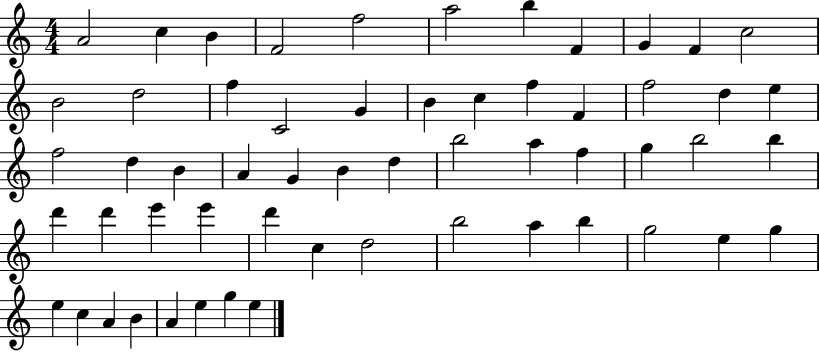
A4/h C5/q B4/q F4/h F5/h A5/h B5/q F4/q G4/q F4/q C5/h B4/h D5/h F5/q C4/h G4/q B4/q C5/q F5/q F4/q F5/h D5/q E5/q F5/h D5/q B4/q A4/q G4/q B4/q D5/q B5/h A5/q F5/q G5/q B5/h B5/q D6/q D6/q E6/q E6/q D6/q C5/q D5/h B5/h A5/q B5/q G5/h E5/q G5/q E5/q C5/q A4/q B4/q A4/q E5/q G5/q E5/q